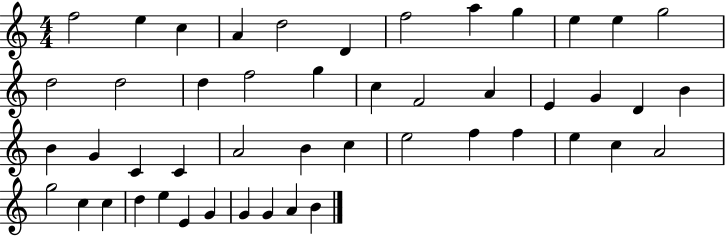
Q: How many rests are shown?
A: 0